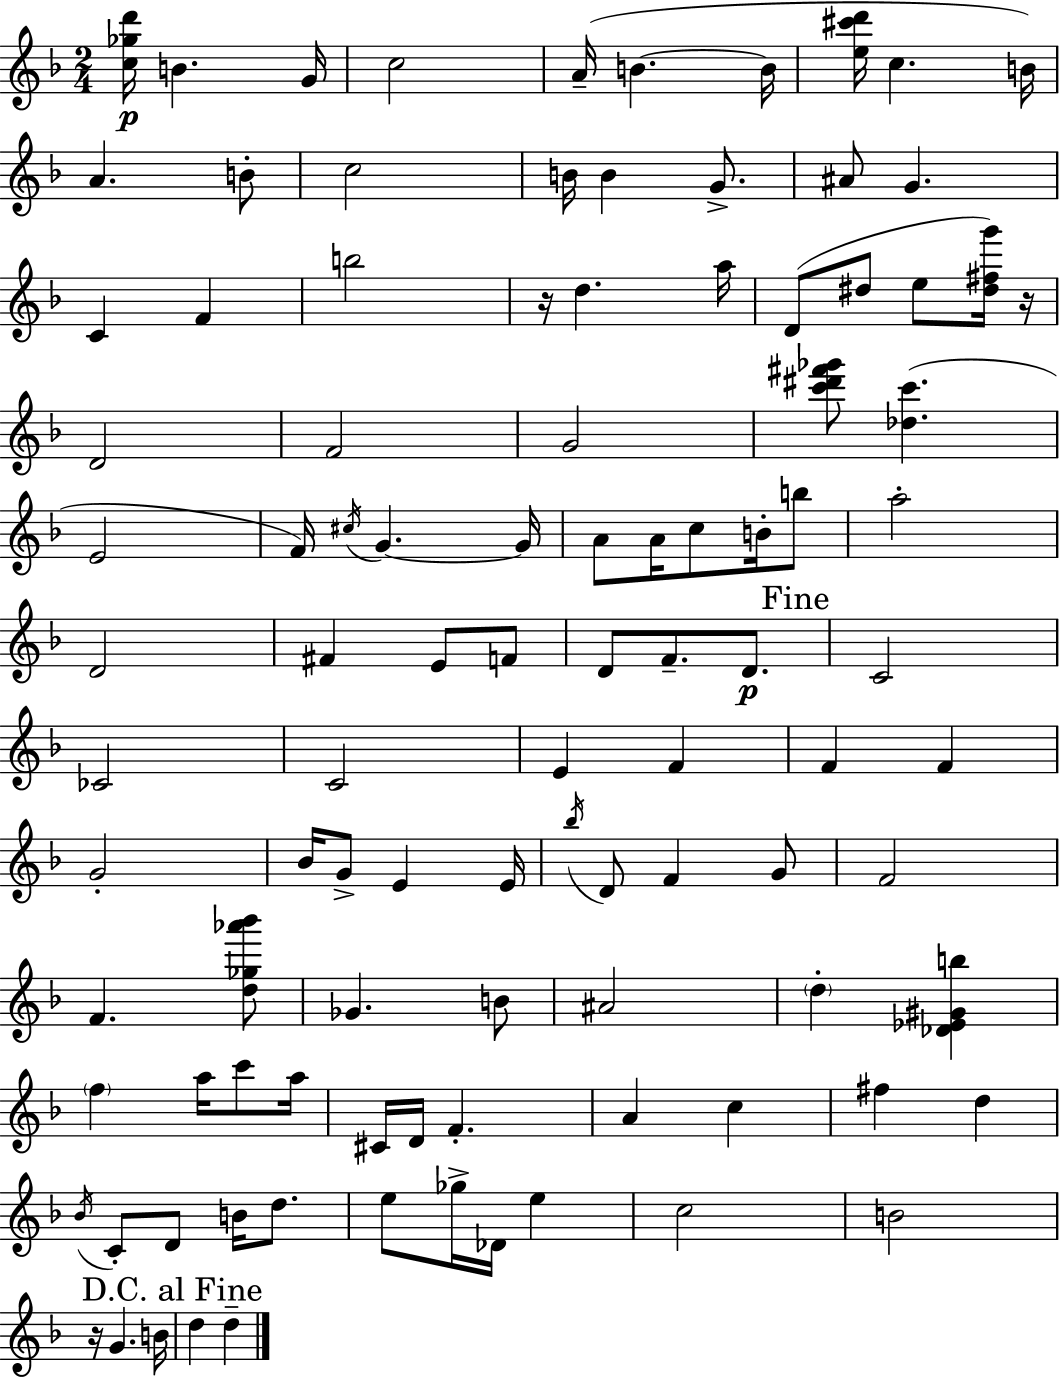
[C5,Gb5,D6]/s B4/q. G4/s C5/h A4/s B4/q. B4/s [E5,C#6,D6]/s C5/q. B4/s A4/q. B4/e C5/h B4/s B4/q G4/e. A#4/e G4/q. C4/q F4/q B5/h R/s D5/q. A5/s D4/e D#5/e E5/e [D#5,F#5,G6]/s R/s D4/h F4/h G4/h [C6,D#6,F#6,Gb6]/e [Db5,C6]/q. E4/h F4/s {C#5/s} G4/q. G4/s A4/e A4/s C5/e B4/s B5/e A5/h D4/h F#4/q E4/e F4/e D4/e F4/e. D4/e. C4/h Cb4/h C4/h E4/q F4/q F4/q F4/q G4/h Bb4/s G4/e E4/q E4/s {Bb5/s} D4/e F4/q G4/e F4/h F4/q. [D5,Gb5,Ab6,Bb6]/e Gb4/q. B4/e A#4/h D5/q [Db4,Eb4,G#4,B5]/q F5/q A5/s C6/e A5/s C#4/s D4/s F4/q. A4/q C5/q F#5/q D5/q {Bb4/s} C4/e D4/e B4/s D5/e. E5/e Gb5/s Db4/s E5/q C5/h B4/h R/s G4/q. B4/s D5/q D5/q